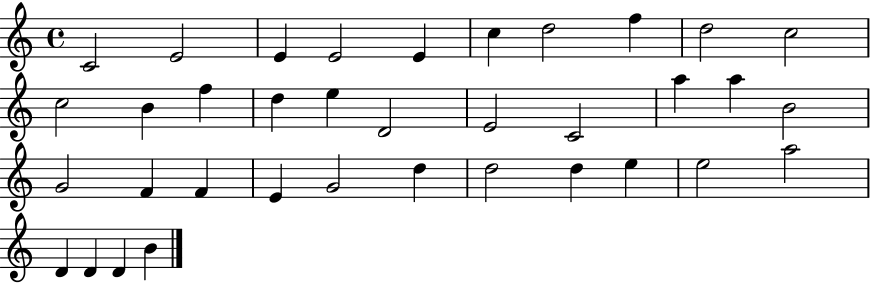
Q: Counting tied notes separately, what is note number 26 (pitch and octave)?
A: G4